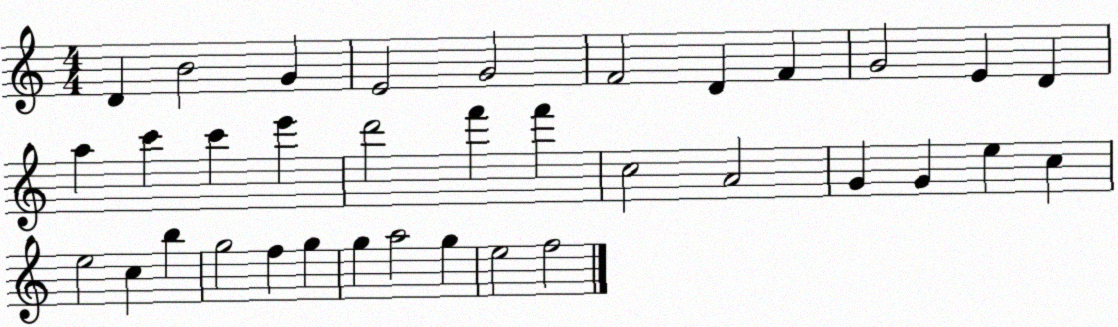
X:1
T:
M:4/4
L:1/8
K:C
D2 B4 G2 | E4 G4 | F4 D2 F2 | G4 E2 D2 |
a2 c'2 c'2 e'2 | d'4 f'2 f'2 | c4 A4 | G2 G2 e2 c2 |
e4 c2 b2 | g4 f2 g2 | g2 a4 g2 | e4 f4 |]